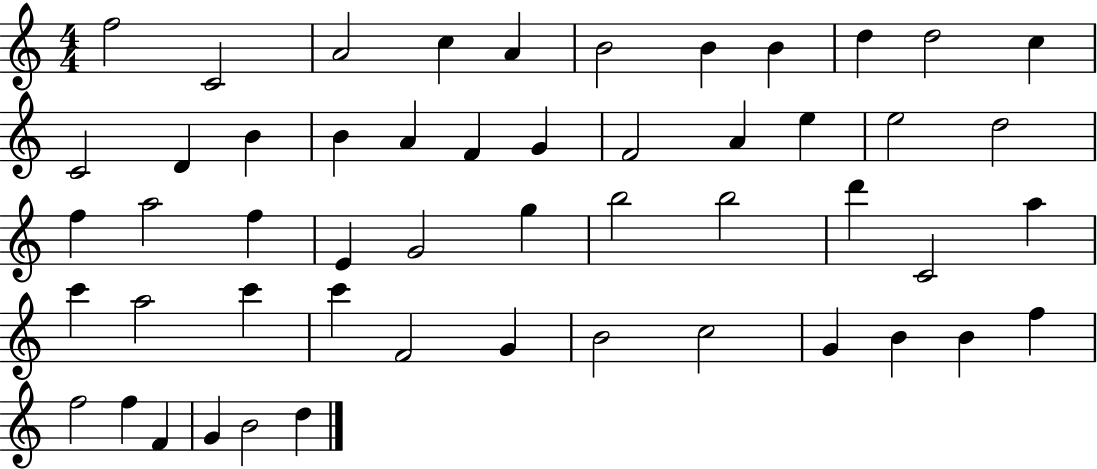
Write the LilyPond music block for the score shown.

{
  \clef treble
  \numericTimeSignature
  \time 4/4
  \key c \major
  f''2 c'2 | a'2 c''4 a'4 | b'2 b'4 b'4 | d''4 d''2 c''4 | \break c'2 d'4 b'4 | b'4 a'4 f'4 g'4 | f'2 a'4 e''4 | e''2 d''2 | \break f''4 a''2 f''4 | e'4 g'2 g''4 | b''2 b''2 | d'''4 c'2 a''4 | \break c'''4 a''2 c'''4 | c'''4 f'2 g'4 | b'2 c''2 | g'4 b'4 b'4 f''4 | \break f''2 f''4 f'4 | g'4 b'2 d''4 | \bar "|."
}